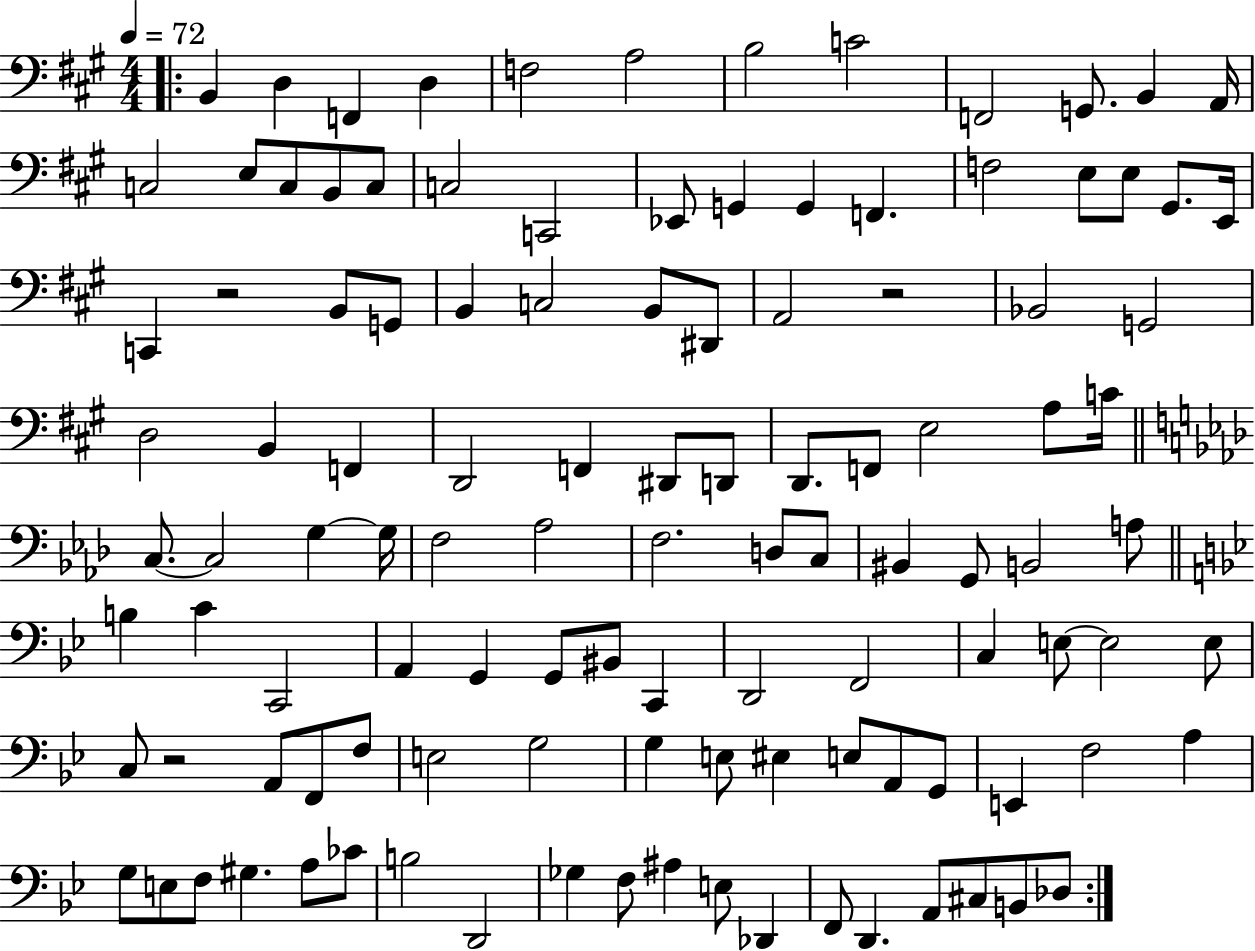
{
  \clef bass
  \numericTimeSignature
  \time 4/4
  \key a \major
  \tempo 4 = 72
  \repeat volta 2 { \bar ".|:" b,4 d4 f,4 d4 | f2 a2 | b2 c'2 | f,2 g,8. b,4 a,16 | \break c2 e8 c8 b,8 c8 | c2 c,2 | ees,8 g,4 g,4 f,4. | f2 e8 e8 gis,8. e,16 | \break c,4 r2 b,8 g,8 | b,4 c2 b,8 dis,8 | a,2 r2 | bes,2 g,2 | \break d2 b,4 f,4 | d,2 f,4 dis,8 d,8 | d,8. f,8 e2 a8 c'16 | \bar "||" \break \key f \minor c8.~ c2 g4~ g16 | f2 aes2 | f2. d8 c8 | bis,4 g,8 b,2 a8 | \break \bar "||" \break \key bes \major b4 c'4 c,2 | a,4 g,4 g,8 bis,8 c,4 | d,2 f,2 | c4 e8~ e2 e8 | \break c8 r2 a,8 f,8 f8 | e2 g2 | g4 e8 eis4 e8 a,8 g,8 | e,4 f2 a4 | \break g8 e8 f8 gis4. a8 ces'8 | b2 d,2 | ges4 f8 ais4 e8 des,4 | f,8 d,4. a,8 cis8 b,8 des8 | \break }
}